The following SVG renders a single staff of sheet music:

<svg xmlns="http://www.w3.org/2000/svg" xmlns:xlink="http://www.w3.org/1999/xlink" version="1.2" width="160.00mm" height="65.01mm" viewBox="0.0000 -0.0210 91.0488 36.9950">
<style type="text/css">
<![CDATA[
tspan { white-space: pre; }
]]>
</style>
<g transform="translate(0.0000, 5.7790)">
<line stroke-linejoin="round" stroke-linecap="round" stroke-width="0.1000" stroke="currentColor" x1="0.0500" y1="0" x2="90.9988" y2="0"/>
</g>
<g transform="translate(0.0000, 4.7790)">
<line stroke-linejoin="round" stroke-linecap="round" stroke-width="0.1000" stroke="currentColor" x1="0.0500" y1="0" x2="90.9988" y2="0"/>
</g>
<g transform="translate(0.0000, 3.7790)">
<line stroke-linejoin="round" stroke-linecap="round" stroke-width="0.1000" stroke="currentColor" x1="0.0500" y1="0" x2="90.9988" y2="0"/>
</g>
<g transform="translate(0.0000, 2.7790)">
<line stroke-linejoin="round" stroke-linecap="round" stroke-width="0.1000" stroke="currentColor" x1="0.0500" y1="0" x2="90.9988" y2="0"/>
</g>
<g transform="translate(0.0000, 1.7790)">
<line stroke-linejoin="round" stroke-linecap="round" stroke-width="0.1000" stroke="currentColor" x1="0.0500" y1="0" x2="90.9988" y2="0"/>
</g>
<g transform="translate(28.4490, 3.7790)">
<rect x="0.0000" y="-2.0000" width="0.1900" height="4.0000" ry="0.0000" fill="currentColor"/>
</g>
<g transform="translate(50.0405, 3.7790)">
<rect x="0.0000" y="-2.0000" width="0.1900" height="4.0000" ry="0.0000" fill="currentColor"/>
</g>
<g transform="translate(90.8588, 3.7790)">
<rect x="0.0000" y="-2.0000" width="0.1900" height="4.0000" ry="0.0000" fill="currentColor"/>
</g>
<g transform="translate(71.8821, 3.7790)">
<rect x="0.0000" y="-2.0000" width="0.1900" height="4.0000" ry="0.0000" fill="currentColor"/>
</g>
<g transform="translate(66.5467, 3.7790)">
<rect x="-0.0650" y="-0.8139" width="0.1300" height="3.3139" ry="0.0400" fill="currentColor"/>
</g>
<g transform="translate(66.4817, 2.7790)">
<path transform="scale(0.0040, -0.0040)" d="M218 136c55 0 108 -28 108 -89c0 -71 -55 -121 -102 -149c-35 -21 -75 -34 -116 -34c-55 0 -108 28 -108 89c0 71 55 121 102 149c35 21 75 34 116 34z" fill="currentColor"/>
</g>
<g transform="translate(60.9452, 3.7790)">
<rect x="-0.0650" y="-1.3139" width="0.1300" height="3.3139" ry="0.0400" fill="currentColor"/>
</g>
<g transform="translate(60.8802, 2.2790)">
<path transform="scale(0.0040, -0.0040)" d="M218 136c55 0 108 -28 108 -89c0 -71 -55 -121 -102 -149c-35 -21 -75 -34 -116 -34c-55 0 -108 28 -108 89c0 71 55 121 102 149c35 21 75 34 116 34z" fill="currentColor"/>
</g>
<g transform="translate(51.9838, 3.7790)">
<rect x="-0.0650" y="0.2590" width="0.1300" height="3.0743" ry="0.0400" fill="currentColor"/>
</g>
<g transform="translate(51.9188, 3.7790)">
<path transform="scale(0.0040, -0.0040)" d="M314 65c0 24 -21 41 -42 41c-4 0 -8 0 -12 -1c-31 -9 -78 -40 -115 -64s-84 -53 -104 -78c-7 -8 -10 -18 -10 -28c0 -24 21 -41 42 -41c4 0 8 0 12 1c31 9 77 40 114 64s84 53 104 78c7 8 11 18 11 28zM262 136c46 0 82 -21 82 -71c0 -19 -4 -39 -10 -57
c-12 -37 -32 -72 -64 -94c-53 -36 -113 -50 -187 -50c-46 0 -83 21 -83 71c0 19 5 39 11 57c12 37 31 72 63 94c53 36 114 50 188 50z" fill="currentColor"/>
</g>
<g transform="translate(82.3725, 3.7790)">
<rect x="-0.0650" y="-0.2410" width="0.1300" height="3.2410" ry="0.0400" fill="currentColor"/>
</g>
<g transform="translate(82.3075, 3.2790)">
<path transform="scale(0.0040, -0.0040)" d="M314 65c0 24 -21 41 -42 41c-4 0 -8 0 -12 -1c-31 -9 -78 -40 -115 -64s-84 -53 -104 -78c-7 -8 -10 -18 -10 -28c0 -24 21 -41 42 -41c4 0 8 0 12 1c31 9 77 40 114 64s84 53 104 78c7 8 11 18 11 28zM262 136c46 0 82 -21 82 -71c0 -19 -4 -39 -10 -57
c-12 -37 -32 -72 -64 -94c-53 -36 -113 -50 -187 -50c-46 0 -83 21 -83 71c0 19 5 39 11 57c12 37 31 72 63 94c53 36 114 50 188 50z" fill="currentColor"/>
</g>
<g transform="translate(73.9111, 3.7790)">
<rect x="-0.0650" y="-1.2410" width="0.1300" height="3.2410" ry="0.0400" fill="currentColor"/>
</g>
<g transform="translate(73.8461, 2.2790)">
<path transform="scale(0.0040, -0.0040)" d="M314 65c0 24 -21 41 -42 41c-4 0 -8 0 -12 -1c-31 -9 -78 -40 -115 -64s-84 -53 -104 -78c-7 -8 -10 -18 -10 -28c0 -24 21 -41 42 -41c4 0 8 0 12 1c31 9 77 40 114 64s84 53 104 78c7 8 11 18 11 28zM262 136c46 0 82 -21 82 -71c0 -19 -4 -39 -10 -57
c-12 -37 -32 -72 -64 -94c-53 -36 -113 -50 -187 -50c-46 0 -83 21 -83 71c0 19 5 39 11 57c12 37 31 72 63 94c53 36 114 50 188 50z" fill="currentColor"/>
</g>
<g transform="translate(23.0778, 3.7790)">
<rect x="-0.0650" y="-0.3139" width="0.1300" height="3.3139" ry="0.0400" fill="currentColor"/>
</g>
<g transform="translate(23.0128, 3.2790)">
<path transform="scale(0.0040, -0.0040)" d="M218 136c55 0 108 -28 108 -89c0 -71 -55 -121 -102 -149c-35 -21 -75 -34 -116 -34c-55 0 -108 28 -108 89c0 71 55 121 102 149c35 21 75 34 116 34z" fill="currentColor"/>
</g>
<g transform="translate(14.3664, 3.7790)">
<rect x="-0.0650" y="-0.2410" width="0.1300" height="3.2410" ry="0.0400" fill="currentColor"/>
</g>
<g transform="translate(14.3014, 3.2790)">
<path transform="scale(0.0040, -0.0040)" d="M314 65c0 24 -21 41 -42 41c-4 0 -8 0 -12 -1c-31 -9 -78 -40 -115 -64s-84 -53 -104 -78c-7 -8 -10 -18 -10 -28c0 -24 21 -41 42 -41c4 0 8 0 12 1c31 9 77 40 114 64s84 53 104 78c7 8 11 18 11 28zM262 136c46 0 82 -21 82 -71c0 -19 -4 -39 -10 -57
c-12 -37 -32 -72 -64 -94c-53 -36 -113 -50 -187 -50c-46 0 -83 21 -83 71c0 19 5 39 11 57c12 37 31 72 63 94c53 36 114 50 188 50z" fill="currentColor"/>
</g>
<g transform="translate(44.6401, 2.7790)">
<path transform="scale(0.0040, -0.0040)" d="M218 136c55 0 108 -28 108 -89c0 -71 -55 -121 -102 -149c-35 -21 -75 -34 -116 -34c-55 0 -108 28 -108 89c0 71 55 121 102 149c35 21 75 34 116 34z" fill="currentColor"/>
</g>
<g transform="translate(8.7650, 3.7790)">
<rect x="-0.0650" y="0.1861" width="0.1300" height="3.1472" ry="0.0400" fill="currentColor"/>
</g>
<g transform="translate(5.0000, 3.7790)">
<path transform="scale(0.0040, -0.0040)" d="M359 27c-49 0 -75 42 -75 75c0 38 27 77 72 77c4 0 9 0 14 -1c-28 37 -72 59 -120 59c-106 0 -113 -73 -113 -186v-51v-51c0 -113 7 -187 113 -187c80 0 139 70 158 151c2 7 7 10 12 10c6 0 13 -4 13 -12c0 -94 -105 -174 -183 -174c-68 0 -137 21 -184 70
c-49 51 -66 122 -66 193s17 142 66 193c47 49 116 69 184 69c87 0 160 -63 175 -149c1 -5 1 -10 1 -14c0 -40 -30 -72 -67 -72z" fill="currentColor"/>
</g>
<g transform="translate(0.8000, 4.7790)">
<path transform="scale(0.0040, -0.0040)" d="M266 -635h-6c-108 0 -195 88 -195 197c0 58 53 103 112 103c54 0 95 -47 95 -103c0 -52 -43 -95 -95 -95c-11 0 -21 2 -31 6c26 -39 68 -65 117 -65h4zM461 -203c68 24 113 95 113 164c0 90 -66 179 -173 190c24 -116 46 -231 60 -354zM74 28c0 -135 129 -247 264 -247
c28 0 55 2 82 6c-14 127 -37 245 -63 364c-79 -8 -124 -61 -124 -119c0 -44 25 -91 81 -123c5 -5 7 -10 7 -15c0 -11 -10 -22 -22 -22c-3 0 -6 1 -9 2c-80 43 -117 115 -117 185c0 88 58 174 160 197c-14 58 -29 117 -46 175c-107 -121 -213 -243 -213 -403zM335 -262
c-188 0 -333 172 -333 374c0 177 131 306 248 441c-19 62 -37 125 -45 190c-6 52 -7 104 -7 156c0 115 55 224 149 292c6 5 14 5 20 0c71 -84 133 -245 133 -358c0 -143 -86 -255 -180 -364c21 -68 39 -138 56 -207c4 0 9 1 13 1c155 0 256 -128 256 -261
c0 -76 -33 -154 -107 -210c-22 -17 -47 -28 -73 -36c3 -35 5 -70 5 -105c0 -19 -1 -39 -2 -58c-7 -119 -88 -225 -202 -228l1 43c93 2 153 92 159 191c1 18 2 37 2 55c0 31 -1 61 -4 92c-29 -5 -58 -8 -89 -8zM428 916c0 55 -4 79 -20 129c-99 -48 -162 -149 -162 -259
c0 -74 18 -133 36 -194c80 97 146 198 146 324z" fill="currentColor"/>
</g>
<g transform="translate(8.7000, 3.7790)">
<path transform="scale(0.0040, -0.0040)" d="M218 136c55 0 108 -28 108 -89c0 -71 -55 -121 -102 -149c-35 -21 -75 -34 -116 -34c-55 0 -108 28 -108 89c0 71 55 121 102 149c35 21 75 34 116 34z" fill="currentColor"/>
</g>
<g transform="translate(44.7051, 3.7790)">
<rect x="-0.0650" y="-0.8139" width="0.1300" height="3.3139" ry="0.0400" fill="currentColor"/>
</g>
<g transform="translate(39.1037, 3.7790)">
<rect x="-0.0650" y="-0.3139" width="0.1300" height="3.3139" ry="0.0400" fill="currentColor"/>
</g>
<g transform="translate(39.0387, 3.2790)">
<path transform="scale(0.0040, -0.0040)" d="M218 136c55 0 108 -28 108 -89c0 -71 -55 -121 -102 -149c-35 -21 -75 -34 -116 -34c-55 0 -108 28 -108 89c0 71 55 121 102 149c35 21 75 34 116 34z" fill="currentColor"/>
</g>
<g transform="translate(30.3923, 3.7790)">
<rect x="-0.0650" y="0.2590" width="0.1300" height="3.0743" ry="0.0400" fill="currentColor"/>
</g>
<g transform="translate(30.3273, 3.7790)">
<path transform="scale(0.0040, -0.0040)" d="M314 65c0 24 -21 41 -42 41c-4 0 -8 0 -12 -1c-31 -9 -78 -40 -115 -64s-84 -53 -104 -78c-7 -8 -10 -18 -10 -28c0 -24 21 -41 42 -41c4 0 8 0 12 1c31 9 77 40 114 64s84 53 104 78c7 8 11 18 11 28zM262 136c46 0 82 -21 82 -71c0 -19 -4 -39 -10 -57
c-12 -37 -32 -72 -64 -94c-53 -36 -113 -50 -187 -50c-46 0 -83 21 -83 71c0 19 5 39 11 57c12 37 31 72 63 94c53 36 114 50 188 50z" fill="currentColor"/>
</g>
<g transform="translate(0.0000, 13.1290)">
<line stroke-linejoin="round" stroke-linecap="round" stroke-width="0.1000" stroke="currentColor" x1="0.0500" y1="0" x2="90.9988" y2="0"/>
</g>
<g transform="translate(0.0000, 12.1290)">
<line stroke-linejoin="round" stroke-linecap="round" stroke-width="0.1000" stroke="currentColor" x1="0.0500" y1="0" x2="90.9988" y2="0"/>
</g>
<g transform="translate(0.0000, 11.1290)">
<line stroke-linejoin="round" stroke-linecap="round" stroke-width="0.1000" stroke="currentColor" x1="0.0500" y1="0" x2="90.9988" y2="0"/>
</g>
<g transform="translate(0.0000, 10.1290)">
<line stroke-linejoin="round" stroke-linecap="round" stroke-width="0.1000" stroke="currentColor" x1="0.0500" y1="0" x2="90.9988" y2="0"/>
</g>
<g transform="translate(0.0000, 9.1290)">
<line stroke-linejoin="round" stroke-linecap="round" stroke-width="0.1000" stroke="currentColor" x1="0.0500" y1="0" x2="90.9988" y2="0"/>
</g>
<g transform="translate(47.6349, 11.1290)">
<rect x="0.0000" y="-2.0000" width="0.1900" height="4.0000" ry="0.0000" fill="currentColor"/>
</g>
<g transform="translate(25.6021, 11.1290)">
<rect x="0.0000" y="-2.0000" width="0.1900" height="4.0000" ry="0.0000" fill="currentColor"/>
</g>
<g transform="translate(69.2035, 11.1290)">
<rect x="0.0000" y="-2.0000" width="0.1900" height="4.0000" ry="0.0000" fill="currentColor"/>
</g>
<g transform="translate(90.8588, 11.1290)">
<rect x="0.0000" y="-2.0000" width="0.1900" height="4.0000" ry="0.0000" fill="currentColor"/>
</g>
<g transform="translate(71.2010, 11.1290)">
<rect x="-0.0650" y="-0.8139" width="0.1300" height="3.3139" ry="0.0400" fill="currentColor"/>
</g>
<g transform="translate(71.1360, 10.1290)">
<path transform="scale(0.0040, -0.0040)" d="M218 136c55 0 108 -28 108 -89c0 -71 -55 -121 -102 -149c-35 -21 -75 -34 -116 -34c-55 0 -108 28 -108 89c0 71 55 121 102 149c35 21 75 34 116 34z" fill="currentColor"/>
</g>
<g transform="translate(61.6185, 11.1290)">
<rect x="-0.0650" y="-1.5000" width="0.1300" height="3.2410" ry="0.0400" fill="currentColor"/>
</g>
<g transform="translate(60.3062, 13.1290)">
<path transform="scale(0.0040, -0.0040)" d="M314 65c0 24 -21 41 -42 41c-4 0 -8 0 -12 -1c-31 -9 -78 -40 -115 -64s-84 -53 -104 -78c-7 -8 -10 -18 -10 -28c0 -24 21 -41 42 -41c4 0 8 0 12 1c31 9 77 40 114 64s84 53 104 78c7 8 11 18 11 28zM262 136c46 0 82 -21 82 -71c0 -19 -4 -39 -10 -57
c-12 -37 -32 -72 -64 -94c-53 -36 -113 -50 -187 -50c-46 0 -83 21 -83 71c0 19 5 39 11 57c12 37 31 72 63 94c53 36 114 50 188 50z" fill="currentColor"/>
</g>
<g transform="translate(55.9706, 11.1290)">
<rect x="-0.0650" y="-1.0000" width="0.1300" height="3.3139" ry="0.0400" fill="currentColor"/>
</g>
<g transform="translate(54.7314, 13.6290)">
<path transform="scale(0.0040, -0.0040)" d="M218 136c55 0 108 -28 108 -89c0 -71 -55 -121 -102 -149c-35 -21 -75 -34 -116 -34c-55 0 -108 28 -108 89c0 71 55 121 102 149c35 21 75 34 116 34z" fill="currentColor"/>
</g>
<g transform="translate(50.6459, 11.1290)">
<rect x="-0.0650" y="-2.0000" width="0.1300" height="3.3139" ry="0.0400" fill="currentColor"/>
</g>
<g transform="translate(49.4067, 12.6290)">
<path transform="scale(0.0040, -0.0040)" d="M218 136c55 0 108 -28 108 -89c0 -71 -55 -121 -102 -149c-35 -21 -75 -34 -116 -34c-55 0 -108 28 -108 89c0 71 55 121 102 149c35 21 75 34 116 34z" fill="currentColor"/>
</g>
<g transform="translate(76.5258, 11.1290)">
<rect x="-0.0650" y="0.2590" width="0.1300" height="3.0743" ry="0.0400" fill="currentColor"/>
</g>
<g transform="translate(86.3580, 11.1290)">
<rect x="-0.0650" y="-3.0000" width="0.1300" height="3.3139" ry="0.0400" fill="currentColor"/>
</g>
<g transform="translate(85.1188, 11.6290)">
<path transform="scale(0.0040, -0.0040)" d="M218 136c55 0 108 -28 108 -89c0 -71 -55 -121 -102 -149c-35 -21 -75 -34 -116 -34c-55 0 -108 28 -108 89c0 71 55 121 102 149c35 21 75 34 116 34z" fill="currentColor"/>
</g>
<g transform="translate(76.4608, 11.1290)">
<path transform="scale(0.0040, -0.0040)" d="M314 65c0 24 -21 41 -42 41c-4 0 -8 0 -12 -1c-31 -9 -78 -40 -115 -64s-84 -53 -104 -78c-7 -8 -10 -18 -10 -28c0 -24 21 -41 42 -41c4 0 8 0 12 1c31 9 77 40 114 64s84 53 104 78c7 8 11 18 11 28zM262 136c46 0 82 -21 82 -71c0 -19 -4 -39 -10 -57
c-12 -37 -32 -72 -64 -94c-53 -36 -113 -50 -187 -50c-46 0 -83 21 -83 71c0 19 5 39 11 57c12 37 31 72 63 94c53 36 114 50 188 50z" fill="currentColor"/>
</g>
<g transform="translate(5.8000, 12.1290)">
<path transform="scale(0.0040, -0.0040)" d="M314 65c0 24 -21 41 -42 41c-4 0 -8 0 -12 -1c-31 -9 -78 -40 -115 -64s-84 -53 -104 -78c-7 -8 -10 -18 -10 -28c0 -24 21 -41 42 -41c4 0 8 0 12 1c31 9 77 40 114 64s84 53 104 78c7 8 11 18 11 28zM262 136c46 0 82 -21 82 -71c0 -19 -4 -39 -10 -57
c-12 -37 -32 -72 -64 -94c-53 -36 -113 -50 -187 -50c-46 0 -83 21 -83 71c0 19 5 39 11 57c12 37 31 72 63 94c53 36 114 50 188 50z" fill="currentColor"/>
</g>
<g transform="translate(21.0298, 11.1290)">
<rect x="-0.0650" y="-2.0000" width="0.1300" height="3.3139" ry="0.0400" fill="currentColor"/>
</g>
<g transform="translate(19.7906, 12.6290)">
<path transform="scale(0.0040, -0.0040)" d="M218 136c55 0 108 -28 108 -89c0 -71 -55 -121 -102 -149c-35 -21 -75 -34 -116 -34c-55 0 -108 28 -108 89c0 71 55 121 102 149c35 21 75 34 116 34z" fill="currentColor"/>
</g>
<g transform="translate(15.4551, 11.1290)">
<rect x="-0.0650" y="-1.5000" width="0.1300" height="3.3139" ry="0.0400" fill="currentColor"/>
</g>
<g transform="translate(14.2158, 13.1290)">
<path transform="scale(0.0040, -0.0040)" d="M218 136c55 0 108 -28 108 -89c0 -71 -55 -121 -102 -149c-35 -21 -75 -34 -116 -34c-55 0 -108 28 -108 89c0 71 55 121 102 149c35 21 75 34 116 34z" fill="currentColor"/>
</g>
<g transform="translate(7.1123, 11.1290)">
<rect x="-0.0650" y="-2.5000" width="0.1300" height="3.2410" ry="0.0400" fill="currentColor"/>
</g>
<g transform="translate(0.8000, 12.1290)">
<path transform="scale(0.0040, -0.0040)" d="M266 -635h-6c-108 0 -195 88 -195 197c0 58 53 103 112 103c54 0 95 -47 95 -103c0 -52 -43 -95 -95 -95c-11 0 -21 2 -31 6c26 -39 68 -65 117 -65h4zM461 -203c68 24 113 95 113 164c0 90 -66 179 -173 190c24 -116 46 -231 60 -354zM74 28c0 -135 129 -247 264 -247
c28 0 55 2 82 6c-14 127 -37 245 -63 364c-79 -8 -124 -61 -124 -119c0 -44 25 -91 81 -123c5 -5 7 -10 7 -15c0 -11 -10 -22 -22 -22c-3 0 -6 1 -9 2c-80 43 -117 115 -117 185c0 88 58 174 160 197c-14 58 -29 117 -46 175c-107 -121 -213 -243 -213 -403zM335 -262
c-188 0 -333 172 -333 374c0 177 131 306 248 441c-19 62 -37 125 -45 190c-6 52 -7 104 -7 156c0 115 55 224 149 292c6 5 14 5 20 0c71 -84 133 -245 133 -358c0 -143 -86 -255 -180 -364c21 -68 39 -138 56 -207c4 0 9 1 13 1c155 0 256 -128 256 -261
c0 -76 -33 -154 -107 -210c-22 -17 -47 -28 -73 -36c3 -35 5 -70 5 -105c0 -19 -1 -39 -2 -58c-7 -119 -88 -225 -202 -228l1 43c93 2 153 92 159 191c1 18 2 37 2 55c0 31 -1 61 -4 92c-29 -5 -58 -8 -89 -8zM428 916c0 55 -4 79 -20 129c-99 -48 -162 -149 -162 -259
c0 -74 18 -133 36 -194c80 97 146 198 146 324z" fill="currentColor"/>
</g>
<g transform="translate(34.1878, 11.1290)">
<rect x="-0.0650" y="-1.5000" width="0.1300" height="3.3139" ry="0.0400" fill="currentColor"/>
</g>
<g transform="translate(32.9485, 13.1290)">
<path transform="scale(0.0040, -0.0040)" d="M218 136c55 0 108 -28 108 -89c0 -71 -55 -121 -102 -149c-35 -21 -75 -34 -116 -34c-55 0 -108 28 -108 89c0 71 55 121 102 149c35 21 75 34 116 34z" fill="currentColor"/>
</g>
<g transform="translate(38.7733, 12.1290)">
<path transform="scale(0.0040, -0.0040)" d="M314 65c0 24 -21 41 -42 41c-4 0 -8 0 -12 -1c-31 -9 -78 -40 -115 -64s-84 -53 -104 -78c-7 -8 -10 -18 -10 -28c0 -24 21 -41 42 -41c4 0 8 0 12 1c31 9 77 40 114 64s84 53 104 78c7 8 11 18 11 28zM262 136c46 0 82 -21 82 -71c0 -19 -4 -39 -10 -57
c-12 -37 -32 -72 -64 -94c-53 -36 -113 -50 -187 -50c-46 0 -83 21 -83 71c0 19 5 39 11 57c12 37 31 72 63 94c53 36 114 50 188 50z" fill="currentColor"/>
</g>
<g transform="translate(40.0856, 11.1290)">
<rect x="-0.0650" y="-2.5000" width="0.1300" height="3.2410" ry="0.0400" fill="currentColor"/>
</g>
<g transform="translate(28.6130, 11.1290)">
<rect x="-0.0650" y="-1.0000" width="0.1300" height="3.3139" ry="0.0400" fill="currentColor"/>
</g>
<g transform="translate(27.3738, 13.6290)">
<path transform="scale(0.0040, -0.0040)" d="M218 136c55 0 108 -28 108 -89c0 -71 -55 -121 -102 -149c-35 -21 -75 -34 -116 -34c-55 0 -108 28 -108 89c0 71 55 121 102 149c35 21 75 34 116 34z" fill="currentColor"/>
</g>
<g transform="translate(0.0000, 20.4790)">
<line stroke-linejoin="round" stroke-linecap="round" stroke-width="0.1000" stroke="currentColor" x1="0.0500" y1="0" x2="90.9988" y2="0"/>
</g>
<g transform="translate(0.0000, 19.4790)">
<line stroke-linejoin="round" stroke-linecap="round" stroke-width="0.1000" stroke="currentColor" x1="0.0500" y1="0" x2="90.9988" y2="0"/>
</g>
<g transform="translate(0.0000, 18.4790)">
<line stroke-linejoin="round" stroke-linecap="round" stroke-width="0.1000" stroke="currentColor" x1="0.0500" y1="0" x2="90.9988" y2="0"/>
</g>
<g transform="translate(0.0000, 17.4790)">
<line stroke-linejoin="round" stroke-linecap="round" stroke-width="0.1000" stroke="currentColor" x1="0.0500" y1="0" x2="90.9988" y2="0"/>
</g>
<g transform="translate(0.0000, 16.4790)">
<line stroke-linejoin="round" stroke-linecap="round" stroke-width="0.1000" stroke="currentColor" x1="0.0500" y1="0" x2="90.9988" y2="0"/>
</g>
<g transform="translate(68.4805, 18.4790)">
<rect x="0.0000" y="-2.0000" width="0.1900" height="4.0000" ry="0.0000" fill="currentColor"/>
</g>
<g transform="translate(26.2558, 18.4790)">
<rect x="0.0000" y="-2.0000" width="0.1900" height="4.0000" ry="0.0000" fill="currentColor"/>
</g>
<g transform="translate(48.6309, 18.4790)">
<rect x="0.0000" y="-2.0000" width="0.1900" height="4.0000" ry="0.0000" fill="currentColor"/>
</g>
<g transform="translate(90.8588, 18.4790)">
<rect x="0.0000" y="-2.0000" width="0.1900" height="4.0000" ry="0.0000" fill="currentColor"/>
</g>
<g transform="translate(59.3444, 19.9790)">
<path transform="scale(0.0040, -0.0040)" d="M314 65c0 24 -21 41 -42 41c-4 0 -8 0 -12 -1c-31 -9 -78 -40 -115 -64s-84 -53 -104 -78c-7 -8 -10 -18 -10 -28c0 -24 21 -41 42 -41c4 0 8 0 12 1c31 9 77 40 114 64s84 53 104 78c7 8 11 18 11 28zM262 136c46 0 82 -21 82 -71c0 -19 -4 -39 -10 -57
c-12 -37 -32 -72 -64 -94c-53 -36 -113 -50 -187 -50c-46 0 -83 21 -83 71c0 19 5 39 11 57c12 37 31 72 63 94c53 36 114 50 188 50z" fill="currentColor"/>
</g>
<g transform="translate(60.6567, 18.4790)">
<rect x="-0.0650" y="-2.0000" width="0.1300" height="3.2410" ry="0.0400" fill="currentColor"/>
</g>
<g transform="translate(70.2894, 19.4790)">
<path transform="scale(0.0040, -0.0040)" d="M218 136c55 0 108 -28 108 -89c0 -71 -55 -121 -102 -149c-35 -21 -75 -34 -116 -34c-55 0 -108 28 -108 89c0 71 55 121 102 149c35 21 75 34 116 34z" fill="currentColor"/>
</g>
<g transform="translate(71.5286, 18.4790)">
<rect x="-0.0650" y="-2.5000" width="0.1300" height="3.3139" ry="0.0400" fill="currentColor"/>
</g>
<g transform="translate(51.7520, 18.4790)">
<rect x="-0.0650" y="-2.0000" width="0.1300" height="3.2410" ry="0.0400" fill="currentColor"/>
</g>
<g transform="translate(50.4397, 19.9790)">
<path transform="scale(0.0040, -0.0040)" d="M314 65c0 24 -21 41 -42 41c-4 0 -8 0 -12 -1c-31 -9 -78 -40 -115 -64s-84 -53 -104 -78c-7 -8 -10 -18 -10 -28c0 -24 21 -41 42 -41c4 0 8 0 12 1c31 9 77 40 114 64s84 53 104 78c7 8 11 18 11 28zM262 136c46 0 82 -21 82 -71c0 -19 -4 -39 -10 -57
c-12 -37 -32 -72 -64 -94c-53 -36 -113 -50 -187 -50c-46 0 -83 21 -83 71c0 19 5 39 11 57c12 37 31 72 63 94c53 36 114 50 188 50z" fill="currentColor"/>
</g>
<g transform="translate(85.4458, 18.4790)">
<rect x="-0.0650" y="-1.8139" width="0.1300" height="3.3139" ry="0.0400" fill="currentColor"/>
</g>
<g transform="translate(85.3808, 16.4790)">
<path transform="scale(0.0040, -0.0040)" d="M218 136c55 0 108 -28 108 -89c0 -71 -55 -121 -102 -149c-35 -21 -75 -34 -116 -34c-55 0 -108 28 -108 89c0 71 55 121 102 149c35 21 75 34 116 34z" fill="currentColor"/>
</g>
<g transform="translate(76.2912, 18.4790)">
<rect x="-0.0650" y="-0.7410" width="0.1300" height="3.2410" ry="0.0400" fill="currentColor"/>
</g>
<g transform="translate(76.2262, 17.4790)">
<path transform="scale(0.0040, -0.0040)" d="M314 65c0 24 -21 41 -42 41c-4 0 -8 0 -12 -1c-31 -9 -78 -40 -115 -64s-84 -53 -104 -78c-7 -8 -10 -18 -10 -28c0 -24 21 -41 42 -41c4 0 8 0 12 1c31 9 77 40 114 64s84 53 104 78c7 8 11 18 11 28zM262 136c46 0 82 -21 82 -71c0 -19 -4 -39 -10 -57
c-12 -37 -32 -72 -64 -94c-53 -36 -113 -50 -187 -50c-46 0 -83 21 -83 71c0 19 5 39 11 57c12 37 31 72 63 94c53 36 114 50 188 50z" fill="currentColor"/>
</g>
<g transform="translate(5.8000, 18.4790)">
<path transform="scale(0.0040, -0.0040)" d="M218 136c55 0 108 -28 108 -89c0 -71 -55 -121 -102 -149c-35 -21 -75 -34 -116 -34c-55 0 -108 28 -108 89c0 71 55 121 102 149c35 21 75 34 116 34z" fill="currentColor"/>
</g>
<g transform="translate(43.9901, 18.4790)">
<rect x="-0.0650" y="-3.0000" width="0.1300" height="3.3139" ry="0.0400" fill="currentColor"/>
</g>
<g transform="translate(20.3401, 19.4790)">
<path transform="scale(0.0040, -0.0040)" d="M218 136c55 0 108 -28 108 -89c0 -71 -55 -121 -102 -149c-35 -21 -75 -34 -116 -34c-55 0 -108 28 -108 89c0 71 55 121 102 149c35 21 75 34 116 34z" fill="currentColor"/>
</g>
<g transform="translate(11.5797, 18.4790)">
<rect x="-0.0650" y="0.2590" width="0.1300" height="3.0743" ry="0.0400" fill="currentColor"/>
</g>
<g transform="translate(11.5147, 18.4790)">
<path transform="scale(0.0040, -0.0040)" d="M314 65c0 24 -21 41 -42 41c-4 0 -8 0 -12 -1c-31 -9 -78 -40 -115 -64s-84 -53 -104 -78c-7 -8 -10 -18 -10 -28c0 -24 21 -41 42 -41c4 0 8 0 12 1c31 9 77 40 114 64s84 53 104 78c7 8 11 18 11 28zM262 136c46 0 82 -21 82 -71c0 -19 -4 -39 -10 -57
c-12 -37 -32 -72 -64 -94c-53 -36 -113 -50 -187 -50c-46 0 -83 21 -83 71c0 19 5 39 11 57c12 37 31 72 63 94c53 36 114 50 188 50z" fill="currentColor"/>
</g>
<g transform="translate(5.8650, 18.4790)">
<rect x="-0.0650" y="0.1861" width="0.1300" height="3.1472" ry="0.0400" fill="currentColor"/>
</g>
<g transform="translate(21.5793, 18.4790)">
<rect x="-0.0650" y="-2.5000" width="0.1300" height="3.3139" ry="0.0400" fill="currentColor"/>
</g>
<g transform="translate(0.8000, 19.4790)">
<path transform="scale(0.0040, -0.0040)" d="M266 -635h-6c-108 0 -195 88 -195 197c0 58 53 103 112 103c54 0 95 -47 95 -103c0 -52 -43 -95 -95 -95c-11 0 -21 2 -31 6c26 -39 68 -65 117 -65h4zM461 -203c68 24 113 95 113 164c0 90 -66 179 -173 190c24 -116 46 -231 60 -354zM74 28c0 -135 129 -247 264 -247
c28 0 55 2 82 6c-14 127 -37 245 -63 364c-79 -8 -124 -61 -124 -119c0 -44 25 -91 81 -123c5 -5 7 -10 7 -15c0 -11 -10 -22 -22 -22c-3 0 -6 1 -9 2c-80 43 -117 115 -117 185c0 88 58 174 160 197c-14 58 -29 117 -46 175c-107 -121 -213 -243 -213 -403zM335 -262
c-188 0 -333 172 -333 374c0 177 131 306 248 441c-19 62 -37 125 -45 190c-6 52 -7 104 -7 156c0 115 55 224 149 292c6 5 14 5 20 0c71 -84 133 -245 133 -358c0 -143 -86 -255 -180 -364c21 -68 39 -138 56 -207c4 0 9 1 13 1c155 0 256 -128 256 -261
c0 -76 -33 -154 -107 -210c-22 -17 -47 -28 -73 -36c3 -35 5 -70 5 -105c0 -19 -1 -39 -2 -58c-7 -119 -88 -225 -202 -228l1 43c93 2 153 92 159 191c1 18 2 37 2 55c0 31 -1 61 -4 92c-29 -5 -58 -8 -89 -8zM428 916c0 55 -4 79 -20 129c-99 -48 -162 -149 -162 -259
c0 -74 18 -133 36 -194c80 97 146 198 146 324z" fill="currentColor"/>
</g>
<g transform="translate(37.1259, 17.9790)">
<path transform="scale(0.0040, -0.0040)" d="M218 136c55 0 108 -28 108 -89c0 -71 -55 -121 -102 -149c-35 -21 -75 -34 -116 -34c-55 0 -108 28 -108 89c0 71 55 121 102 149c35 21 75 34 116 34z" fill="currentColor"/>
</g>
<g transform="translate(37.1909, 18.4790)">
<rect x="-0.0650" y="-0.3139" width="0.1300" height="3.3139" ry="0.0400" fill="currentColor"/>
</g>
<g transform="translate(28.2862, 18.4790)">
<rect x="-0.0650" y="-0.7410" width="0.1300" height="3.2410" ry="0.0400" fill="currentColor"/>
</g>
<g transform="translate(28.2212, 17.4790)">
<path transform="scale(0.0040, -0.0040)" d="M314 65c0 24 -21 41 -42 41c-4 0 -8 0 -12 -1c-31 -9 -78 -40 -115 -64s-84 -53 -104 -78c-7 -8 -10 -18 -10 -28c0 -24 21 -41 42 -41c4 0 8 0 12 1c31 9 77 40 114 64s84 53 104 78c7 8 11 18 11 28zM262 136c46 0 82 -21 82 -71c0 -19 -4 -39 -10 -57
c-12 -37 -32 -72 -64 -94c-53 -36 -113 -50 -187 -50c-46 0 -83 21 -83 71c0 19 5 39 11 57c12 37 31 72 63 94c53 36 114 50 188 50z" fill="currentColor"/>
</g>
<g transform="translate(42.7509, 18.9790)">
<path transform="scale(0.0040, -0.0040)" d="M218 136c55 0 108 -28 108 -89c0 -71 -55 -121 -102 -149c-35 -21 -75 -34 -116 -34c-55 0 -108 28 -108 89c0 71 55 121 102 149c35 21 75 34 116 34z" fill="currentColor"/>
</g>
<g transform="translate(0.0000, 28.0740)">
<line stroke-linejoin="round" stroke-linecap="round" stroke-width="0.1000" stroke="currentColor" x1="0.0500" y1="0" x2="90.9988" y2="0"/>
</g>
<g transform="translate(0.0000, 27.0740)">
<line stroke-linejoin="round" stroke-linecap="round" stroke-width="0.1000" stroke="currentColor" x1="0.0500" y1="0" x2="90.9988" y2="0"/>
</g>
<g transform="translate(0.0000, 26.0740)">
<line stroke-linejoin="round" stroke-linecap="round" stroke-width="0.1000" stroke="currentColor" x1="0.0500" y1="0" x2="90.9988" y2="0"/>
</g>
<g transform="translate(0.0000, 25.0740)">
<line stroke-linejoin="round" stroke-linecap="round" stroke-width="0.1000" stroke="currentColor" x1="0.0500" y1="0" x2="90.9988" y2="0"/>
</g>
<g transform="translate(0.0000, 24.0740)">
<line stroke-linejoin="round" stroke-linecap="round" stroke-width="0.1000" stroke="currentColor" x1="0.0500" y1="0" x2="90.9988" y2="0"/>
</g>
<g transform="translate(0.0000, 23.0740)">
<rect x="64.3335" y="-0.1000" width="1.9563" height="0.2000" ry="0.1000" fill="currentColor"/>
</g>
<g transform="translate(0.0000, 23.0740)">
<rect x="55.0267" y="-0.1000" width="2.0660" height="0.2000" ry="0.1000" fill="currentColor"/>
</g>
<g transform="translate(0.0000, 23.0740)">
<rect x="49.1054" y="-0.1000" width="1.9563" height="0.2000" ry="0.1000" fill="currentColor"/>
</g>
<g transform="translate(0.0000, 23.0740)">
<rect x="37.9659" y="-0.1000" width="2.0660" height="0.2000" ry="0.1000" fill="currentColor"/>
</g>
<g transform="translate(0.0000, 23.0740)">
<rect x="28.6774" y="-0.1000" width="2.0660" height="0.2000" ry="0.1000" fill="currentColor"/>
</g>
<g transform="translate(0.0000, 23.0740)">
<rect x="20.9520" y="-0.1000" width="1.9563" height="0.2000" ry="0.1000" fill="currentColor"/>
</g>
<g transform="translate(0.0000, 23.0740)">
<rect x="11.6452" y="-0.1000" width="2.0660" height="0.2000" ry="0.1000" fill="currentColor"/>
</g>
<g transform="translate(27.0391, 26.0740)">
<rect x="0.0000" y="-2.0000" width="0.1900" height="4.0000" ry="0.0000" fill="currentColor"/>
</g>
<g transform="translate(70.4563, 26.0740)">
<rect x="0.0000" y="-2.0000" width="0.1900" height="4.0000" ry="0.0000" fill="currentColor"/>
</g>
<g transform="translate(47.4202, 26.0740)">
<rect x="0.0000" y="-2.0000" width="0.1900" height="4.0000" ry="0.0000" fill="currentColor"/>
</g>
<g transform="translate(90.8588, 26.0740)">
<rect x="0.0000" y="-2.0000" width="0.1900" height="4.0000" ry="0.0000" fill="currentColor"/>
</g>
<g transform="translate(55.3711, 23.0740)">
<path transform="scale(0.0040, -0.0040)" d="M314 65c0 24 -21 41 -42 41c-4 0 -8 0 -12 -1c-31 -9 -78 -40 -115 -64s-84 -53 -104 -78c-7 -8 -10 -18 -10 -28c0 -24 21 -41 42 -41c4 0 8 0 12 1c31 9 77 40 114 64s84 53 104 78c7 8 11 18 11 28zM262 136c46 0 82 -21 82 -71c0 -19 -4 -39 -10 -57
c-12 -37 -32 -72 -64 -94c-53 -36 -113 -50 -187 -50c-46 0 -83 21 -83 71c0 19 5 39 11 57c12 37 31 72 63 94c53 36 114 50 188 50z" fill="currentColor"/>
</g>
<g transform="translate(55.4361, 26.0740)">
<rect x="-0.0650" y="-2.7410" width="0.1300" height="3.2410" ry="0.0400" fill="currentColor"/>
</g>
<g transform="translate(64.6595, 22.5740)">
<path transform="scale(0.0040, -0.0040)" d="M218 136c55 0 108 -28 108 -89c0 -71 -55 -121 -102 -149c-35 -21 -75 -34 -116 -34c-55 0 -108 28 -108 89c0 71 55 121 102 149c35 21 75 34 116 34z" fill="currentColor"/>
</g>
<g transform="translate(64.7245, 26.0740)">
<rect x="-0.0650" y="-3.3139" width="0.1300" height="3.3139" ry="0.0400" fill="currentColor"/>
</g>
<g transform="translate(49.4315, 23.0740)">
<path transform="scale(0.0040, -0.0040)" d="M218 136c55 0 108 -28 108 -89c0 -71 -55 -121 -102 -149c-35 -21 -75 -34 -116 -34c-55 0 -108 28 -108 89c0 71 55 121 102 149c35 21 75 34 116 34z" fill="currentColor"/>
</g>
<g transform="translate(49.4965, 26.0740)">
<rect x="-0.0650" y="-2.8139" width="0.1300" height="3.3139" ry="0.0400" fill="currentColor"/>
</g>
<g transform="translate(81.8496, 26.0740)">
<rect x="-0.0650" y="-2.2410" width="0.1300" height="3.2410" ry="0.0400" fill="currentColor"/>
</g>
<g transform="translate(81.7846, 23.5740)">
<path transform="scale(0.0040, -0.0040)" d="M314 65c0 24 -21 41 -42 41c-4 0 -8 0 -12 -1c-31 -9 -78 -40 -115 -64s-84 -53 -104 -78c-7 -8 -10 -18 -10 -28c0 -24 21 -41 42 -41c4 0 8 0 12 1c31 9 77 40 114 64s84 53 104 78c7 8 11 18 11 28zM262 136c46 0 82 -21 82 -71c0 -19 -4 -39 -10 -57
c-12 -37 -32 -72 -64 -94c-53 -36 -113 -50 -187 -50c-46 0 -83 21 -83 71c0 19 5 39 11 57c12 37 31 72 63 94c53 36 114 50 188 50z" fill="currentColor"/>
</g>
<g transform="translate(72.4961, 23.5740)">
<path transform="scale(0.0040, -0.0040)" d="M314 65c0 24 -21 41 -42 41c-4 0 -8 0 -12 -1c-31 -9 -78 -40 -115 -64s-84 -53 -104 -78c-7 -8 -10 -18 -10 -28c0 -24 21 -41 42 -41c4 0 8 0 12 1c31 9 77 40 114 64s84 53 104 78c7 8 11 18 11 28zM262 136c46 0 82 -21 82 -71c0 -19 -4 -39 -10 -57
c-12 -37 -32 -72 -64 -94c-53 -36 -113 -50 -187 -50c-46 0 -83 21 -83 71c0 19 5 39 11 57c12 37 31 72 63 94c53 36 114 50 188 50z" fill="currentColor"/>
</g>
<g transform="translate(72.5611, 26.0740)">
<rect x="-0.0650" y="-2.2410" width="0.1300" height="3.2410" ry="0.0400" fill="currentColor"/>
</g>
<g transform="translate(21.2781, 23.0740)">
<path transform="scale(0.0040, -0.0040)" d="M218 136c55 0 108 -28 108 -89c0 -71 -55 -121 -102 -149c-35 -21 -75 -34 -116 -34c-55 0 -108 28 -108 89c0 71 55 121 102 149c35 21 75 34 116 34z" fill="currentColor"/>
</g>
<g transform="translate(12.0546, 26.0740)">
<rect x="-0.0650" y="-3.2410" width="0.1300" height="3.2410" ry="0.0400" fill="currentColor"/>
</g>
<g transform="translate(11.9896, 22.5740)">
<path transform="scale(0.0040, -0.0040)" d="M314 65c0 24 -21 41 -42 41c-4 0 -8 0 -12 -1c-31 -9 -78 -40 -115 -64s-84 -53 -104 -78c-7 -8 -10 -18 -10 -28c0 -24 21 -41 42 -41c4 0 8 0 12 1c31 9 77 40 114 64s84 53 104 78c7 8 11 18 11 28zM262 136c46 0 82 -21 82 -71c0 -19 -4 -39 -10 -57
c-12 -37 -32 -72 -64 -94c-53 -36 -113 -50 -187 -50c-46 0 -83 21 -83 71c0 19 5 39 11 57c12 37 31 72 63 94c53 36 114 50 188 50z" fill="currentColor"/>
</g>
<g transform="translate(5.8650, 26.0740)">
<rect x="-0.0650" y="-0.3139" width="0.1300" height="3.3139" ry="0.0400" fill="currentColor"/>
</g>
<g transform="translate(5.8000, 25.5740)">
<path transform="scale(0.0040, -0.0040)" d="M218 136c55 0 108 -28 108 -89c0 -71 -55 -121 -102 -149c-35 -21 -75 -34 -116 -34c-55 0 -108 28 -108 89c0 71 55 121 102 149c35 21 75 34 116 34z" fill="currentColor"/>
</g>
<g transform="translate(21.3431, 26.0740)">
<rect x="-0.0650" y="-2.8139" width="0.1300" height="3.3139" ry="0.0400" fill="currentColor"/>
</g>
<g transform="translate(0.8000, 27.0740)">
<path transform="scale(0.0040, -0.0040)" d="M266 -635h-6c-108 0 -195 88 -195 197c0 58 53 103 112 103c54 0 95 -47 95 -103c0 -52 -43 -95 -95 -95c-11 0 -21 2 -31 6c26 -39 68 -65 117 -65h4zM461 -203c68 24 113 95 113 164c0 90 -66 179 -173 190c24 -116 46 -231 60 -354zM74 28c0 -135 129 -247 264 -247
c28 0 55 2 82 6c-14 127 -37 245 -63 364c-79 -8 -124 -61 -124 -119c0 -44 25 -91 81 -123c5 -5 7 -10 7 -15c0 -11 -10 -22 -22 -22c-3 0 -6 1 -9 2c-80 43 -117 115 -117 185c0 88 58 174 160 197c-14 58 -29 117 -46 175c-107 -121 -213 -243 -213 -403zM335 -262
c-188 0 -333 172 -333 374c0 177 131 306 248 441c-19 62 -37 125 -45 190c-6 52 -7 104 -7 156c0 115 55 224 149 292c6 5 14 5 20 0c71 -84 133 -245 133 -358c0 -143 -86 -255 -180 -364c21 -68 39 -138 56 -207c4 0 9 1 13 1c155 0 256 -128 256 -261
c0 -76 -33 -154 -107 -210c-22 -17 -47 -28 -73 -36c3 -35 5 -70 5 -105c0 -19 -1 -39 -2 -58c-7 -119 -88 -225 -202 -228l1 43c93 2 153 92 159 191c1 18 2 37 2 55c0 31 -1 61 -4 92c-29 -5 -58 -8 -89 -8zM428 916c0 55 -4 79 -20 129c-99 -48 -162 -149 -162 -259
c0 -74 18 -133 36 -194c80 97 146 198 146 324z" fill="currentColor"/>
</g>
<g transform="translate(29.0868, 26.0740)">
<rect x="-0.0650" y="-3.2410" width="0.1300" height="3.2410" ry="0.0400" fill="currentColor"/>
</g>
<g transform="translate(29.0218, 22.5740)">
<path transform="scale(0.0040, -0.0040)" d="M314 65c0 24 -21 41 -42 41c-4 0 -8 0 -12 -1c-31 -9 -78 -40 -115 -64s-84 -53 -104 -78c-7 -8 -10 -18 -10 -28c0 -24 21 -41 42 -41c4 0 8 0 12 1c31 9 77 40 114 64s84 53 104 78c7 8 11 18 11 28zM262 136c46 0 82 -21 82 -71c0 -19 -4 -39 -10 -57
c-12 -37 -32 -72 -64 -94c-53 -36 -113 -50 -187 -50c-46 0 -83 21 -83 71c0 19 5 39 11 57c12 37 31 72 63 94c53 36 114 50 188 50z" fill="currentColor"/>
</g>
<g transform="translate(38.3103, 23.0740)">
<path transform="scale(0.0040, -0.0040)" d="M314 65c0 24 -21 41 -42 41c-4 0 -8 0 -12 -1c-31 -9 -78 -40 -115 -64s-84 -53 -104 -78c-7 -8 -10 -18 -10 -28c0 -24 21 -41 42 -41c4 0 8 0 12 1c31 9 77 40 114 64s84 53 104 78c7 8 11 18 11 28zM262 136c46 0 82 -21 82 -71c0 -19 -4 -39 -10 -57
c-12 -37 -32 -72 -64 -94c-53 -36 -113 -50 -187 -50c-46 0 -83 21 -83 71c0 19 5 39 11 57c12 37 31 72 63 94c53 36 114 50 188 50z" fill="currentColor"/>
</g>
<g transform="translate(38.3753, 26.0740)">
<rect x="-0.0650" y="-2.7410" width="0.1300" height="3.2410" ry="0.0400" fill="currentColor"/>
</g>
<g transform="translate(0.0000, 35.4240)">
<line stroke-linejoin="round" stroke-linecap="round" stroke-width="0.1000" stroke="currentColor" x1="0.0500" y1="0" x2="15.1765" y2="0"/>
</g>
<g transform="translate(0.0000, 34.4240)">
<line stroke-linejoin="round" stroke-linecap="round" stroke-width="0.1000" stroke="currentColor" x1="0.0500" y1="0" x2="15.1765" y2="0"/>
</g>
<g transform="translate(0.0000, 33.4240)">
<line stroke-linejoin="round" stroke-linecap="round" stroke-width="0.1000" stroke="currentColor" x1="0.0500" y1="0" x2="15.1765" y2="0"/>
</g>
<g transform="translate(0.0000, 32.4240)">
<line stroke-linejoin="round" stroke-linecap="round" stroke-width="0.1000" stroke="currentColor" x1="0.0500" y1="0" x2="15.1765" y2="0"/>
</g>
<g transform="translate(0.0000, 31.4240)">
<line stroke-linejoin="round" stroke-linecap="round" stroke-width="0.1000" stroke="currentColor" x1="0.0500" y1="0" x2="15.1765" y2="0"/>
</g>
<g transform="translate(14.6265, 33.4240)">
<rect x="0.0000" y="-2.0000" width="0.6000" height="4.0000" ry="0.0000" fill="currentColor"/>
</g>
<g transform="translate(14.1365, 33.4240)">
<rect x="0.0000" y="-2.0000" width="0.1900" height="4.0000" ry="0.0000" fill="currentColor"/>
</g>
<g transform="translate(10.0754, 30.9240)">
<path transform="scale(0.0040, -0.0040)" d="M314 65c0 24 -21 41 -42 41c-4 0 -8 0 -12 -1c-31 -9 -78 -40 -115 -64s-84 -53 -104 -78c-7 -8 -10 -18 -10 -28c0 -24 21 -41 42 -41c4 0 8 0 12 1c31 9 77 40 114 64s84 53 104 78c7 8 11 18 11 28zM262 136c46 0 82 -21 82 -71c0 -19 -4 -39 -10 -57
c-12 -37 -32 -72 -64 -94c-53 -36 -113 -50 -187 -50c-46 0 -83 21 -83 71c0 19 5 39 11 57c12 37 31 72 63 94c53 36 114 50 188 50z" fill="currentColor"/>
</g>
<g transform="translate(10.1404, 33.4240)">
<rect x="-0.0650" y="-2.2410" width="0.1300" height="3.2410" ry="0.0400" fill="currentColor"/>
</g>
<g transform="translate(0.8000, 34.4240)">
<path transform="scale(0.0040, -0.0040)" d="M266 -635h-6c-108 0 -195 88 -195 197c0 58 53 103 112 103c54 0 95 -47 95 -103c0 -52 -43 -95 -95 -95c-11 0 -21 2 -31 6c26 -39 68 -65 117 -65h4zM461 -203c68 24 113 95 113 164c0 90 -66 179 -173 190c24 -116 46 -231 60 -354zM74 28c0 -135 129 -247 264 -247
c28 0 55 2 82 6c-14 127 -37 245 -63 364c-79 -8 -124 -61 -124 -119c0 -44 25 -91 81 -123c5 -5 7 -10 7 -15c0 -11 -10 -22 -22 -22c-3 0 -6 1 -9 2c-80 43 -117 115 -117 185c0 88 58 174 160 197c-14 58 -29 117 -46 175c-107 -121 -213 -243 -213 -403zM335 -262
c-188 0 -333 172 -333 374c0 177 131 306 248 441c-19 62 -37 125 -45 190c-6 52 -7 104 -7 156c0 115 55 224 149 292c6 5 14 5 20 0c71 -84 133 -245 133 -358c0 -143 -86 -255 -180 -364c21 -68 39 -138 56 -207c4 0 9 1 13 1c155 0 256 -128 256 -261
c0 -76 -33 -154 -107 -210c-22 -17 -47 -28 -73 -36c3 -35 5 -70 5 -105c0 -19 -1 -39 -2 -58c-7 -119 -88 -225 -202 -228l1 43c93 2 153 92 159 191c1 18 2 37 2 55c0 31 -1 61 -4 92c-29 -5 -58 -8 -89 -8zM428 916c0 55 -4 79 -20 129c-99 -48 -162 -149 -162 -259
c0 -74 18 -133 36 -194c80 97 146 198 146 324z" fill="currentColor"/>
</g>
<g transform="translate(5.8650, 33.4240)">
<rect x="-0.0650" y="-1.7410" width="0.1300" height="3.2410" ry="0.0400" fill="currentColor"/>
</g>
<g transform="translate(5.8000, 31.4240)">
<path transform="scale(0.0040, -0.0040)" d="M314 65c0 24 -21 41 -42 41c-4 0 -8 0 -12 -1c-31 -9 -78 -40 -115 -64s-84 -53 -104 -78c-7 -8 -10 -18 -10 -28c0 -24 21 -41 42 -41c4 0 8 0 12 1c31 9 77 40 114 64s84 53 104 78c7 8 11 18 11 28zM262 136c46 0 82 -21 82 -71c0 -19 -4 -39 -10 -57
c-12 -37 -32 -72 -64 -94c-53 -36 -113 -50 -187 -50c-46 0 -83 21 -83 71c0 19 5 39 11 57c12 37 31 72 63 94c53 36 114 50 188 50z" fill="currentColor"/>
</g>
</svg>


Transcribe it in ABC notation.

X:1
T:
M:C
L:1/8
K:C
B2 c4 c2 | B4 c2 d2 | B4 e2 d2 | e4 c4 |
G4 E2 F2 | D2 E2 G4 | F2 D2 E4 | d2 B4 A2 |
B2 B4 G2 | d4 c2 A2 | F4 F4 | G2 d4 f2 |
c2 b4 a2 | b4 a4 | a2 a4 b2 | g4 g4 |
f4 g4 |]